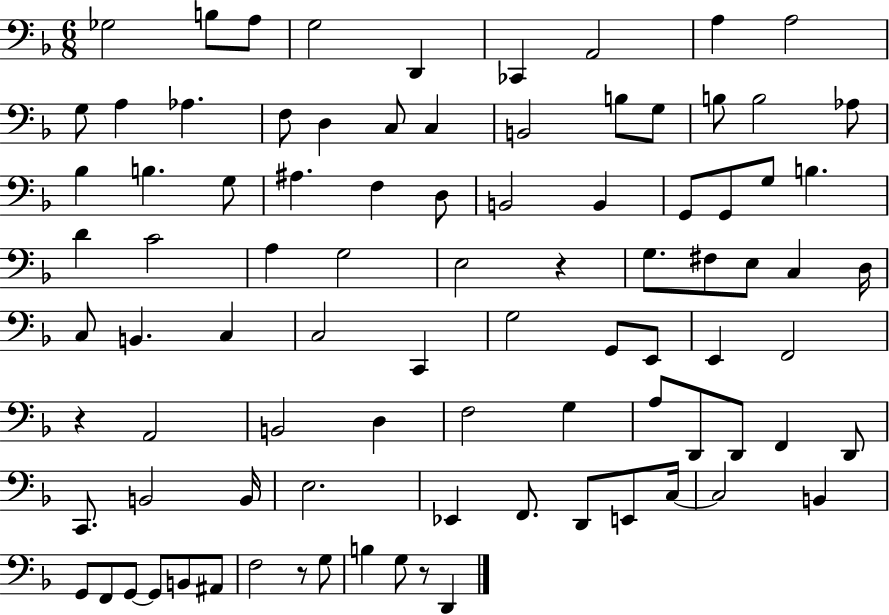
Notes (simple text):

Gb3/h B3/e A3/e G3/h D2/q Cb2/q A2/h A3/q A3/h G3/e A3/q Ab3/q. F3/e D3/q C3/e C3/q B2/h B3/e G3/e B3/e B3/h Ab3/e Bb3/q B3/q. G3/e A#3/q. F3/q D3/e B2/h B2/q G2/e G2/e G3/e B3/q. D4/q C4/h A3/q G3/h E3/h R/q G3/e. F#3/e E3/e C3/q D3/s C3/e B2/q. C3/q C3/h C2/q G3/h G2/e E2/e E2/q F2/h R/q A2/h B2/h D3/q F3/h G3/q A3/e D2/e D2/e F2/q D2/e C2/e. B2/h B2/s E3/h. Eb2/q F2/e. D2/e E2/e C3/s C3/h B2/q G2/e F2/e G2/e G2/e B2/e A#2/e F3/h R/e G3/e B3/q G3/e R/e D2/q